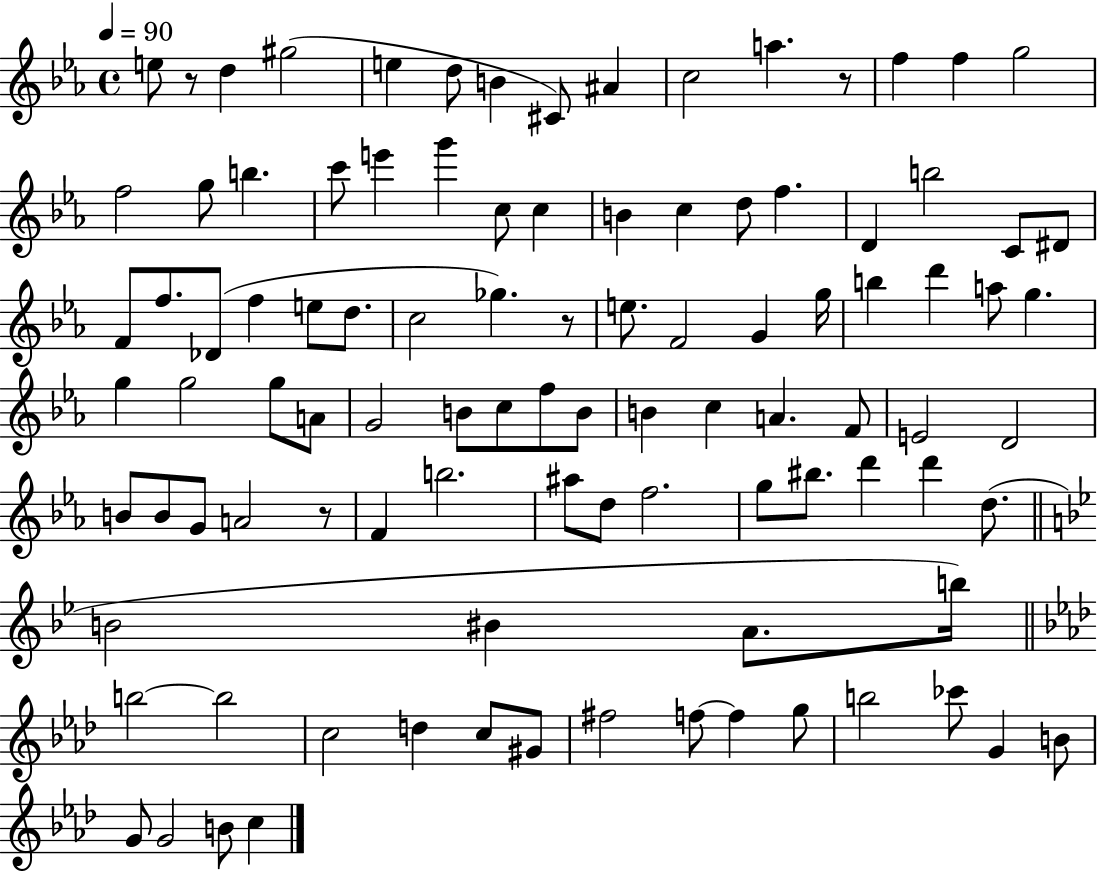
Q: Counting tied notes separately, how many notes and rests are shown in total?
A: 100